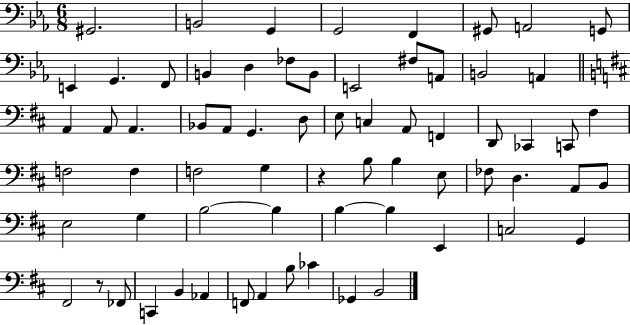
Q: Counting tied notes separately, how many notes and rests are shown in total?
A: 68